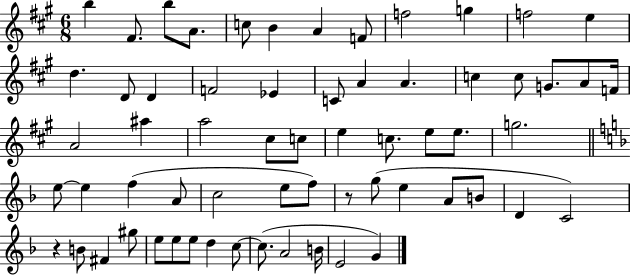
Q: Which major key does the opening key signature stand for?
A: A major